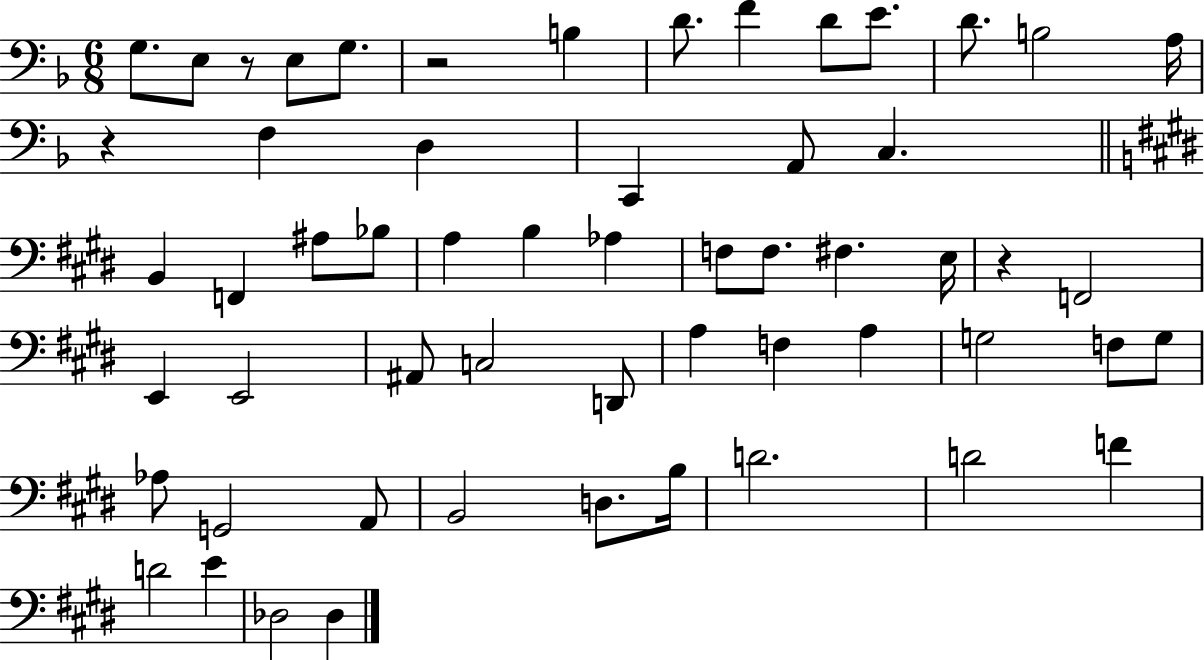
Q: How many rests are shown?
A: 4